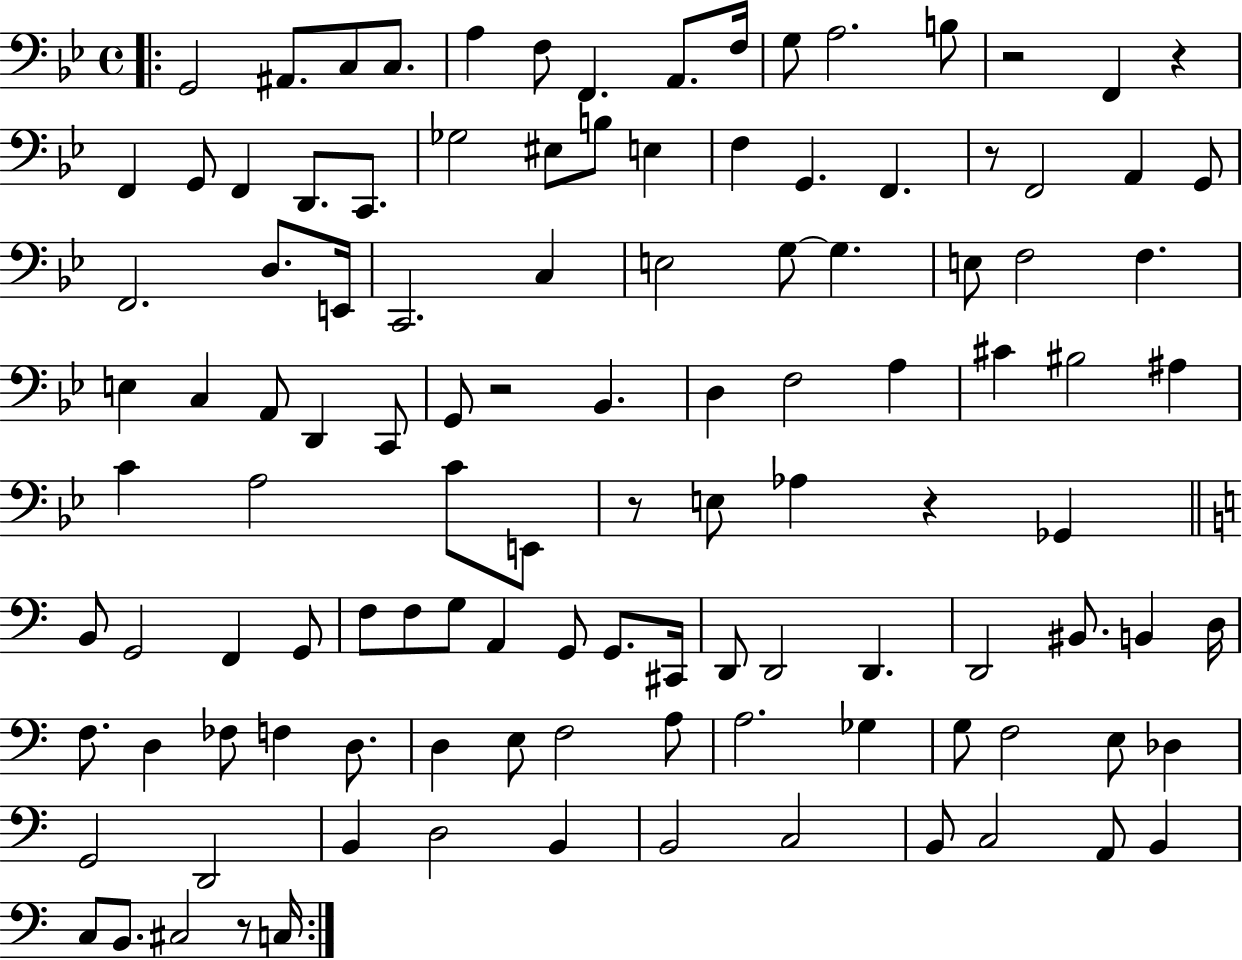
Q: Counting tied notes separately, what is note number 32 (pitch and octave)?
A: C2